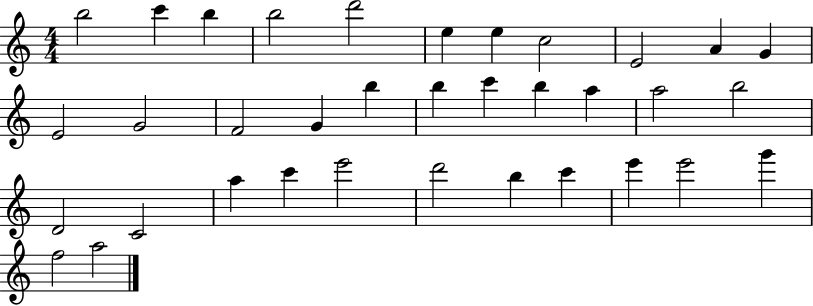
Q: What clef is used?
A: treble